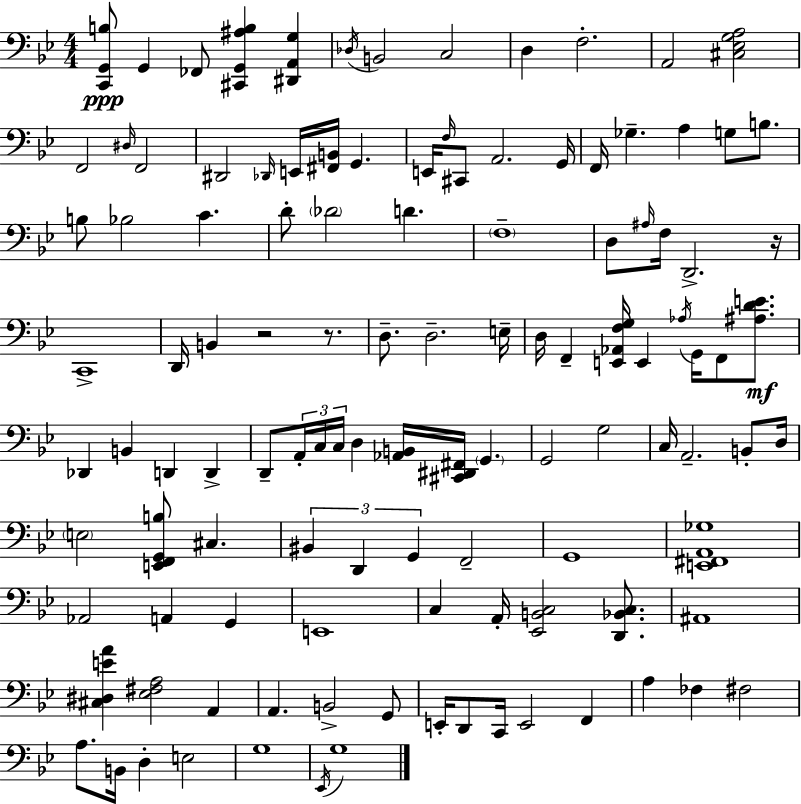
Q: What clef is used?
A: bass